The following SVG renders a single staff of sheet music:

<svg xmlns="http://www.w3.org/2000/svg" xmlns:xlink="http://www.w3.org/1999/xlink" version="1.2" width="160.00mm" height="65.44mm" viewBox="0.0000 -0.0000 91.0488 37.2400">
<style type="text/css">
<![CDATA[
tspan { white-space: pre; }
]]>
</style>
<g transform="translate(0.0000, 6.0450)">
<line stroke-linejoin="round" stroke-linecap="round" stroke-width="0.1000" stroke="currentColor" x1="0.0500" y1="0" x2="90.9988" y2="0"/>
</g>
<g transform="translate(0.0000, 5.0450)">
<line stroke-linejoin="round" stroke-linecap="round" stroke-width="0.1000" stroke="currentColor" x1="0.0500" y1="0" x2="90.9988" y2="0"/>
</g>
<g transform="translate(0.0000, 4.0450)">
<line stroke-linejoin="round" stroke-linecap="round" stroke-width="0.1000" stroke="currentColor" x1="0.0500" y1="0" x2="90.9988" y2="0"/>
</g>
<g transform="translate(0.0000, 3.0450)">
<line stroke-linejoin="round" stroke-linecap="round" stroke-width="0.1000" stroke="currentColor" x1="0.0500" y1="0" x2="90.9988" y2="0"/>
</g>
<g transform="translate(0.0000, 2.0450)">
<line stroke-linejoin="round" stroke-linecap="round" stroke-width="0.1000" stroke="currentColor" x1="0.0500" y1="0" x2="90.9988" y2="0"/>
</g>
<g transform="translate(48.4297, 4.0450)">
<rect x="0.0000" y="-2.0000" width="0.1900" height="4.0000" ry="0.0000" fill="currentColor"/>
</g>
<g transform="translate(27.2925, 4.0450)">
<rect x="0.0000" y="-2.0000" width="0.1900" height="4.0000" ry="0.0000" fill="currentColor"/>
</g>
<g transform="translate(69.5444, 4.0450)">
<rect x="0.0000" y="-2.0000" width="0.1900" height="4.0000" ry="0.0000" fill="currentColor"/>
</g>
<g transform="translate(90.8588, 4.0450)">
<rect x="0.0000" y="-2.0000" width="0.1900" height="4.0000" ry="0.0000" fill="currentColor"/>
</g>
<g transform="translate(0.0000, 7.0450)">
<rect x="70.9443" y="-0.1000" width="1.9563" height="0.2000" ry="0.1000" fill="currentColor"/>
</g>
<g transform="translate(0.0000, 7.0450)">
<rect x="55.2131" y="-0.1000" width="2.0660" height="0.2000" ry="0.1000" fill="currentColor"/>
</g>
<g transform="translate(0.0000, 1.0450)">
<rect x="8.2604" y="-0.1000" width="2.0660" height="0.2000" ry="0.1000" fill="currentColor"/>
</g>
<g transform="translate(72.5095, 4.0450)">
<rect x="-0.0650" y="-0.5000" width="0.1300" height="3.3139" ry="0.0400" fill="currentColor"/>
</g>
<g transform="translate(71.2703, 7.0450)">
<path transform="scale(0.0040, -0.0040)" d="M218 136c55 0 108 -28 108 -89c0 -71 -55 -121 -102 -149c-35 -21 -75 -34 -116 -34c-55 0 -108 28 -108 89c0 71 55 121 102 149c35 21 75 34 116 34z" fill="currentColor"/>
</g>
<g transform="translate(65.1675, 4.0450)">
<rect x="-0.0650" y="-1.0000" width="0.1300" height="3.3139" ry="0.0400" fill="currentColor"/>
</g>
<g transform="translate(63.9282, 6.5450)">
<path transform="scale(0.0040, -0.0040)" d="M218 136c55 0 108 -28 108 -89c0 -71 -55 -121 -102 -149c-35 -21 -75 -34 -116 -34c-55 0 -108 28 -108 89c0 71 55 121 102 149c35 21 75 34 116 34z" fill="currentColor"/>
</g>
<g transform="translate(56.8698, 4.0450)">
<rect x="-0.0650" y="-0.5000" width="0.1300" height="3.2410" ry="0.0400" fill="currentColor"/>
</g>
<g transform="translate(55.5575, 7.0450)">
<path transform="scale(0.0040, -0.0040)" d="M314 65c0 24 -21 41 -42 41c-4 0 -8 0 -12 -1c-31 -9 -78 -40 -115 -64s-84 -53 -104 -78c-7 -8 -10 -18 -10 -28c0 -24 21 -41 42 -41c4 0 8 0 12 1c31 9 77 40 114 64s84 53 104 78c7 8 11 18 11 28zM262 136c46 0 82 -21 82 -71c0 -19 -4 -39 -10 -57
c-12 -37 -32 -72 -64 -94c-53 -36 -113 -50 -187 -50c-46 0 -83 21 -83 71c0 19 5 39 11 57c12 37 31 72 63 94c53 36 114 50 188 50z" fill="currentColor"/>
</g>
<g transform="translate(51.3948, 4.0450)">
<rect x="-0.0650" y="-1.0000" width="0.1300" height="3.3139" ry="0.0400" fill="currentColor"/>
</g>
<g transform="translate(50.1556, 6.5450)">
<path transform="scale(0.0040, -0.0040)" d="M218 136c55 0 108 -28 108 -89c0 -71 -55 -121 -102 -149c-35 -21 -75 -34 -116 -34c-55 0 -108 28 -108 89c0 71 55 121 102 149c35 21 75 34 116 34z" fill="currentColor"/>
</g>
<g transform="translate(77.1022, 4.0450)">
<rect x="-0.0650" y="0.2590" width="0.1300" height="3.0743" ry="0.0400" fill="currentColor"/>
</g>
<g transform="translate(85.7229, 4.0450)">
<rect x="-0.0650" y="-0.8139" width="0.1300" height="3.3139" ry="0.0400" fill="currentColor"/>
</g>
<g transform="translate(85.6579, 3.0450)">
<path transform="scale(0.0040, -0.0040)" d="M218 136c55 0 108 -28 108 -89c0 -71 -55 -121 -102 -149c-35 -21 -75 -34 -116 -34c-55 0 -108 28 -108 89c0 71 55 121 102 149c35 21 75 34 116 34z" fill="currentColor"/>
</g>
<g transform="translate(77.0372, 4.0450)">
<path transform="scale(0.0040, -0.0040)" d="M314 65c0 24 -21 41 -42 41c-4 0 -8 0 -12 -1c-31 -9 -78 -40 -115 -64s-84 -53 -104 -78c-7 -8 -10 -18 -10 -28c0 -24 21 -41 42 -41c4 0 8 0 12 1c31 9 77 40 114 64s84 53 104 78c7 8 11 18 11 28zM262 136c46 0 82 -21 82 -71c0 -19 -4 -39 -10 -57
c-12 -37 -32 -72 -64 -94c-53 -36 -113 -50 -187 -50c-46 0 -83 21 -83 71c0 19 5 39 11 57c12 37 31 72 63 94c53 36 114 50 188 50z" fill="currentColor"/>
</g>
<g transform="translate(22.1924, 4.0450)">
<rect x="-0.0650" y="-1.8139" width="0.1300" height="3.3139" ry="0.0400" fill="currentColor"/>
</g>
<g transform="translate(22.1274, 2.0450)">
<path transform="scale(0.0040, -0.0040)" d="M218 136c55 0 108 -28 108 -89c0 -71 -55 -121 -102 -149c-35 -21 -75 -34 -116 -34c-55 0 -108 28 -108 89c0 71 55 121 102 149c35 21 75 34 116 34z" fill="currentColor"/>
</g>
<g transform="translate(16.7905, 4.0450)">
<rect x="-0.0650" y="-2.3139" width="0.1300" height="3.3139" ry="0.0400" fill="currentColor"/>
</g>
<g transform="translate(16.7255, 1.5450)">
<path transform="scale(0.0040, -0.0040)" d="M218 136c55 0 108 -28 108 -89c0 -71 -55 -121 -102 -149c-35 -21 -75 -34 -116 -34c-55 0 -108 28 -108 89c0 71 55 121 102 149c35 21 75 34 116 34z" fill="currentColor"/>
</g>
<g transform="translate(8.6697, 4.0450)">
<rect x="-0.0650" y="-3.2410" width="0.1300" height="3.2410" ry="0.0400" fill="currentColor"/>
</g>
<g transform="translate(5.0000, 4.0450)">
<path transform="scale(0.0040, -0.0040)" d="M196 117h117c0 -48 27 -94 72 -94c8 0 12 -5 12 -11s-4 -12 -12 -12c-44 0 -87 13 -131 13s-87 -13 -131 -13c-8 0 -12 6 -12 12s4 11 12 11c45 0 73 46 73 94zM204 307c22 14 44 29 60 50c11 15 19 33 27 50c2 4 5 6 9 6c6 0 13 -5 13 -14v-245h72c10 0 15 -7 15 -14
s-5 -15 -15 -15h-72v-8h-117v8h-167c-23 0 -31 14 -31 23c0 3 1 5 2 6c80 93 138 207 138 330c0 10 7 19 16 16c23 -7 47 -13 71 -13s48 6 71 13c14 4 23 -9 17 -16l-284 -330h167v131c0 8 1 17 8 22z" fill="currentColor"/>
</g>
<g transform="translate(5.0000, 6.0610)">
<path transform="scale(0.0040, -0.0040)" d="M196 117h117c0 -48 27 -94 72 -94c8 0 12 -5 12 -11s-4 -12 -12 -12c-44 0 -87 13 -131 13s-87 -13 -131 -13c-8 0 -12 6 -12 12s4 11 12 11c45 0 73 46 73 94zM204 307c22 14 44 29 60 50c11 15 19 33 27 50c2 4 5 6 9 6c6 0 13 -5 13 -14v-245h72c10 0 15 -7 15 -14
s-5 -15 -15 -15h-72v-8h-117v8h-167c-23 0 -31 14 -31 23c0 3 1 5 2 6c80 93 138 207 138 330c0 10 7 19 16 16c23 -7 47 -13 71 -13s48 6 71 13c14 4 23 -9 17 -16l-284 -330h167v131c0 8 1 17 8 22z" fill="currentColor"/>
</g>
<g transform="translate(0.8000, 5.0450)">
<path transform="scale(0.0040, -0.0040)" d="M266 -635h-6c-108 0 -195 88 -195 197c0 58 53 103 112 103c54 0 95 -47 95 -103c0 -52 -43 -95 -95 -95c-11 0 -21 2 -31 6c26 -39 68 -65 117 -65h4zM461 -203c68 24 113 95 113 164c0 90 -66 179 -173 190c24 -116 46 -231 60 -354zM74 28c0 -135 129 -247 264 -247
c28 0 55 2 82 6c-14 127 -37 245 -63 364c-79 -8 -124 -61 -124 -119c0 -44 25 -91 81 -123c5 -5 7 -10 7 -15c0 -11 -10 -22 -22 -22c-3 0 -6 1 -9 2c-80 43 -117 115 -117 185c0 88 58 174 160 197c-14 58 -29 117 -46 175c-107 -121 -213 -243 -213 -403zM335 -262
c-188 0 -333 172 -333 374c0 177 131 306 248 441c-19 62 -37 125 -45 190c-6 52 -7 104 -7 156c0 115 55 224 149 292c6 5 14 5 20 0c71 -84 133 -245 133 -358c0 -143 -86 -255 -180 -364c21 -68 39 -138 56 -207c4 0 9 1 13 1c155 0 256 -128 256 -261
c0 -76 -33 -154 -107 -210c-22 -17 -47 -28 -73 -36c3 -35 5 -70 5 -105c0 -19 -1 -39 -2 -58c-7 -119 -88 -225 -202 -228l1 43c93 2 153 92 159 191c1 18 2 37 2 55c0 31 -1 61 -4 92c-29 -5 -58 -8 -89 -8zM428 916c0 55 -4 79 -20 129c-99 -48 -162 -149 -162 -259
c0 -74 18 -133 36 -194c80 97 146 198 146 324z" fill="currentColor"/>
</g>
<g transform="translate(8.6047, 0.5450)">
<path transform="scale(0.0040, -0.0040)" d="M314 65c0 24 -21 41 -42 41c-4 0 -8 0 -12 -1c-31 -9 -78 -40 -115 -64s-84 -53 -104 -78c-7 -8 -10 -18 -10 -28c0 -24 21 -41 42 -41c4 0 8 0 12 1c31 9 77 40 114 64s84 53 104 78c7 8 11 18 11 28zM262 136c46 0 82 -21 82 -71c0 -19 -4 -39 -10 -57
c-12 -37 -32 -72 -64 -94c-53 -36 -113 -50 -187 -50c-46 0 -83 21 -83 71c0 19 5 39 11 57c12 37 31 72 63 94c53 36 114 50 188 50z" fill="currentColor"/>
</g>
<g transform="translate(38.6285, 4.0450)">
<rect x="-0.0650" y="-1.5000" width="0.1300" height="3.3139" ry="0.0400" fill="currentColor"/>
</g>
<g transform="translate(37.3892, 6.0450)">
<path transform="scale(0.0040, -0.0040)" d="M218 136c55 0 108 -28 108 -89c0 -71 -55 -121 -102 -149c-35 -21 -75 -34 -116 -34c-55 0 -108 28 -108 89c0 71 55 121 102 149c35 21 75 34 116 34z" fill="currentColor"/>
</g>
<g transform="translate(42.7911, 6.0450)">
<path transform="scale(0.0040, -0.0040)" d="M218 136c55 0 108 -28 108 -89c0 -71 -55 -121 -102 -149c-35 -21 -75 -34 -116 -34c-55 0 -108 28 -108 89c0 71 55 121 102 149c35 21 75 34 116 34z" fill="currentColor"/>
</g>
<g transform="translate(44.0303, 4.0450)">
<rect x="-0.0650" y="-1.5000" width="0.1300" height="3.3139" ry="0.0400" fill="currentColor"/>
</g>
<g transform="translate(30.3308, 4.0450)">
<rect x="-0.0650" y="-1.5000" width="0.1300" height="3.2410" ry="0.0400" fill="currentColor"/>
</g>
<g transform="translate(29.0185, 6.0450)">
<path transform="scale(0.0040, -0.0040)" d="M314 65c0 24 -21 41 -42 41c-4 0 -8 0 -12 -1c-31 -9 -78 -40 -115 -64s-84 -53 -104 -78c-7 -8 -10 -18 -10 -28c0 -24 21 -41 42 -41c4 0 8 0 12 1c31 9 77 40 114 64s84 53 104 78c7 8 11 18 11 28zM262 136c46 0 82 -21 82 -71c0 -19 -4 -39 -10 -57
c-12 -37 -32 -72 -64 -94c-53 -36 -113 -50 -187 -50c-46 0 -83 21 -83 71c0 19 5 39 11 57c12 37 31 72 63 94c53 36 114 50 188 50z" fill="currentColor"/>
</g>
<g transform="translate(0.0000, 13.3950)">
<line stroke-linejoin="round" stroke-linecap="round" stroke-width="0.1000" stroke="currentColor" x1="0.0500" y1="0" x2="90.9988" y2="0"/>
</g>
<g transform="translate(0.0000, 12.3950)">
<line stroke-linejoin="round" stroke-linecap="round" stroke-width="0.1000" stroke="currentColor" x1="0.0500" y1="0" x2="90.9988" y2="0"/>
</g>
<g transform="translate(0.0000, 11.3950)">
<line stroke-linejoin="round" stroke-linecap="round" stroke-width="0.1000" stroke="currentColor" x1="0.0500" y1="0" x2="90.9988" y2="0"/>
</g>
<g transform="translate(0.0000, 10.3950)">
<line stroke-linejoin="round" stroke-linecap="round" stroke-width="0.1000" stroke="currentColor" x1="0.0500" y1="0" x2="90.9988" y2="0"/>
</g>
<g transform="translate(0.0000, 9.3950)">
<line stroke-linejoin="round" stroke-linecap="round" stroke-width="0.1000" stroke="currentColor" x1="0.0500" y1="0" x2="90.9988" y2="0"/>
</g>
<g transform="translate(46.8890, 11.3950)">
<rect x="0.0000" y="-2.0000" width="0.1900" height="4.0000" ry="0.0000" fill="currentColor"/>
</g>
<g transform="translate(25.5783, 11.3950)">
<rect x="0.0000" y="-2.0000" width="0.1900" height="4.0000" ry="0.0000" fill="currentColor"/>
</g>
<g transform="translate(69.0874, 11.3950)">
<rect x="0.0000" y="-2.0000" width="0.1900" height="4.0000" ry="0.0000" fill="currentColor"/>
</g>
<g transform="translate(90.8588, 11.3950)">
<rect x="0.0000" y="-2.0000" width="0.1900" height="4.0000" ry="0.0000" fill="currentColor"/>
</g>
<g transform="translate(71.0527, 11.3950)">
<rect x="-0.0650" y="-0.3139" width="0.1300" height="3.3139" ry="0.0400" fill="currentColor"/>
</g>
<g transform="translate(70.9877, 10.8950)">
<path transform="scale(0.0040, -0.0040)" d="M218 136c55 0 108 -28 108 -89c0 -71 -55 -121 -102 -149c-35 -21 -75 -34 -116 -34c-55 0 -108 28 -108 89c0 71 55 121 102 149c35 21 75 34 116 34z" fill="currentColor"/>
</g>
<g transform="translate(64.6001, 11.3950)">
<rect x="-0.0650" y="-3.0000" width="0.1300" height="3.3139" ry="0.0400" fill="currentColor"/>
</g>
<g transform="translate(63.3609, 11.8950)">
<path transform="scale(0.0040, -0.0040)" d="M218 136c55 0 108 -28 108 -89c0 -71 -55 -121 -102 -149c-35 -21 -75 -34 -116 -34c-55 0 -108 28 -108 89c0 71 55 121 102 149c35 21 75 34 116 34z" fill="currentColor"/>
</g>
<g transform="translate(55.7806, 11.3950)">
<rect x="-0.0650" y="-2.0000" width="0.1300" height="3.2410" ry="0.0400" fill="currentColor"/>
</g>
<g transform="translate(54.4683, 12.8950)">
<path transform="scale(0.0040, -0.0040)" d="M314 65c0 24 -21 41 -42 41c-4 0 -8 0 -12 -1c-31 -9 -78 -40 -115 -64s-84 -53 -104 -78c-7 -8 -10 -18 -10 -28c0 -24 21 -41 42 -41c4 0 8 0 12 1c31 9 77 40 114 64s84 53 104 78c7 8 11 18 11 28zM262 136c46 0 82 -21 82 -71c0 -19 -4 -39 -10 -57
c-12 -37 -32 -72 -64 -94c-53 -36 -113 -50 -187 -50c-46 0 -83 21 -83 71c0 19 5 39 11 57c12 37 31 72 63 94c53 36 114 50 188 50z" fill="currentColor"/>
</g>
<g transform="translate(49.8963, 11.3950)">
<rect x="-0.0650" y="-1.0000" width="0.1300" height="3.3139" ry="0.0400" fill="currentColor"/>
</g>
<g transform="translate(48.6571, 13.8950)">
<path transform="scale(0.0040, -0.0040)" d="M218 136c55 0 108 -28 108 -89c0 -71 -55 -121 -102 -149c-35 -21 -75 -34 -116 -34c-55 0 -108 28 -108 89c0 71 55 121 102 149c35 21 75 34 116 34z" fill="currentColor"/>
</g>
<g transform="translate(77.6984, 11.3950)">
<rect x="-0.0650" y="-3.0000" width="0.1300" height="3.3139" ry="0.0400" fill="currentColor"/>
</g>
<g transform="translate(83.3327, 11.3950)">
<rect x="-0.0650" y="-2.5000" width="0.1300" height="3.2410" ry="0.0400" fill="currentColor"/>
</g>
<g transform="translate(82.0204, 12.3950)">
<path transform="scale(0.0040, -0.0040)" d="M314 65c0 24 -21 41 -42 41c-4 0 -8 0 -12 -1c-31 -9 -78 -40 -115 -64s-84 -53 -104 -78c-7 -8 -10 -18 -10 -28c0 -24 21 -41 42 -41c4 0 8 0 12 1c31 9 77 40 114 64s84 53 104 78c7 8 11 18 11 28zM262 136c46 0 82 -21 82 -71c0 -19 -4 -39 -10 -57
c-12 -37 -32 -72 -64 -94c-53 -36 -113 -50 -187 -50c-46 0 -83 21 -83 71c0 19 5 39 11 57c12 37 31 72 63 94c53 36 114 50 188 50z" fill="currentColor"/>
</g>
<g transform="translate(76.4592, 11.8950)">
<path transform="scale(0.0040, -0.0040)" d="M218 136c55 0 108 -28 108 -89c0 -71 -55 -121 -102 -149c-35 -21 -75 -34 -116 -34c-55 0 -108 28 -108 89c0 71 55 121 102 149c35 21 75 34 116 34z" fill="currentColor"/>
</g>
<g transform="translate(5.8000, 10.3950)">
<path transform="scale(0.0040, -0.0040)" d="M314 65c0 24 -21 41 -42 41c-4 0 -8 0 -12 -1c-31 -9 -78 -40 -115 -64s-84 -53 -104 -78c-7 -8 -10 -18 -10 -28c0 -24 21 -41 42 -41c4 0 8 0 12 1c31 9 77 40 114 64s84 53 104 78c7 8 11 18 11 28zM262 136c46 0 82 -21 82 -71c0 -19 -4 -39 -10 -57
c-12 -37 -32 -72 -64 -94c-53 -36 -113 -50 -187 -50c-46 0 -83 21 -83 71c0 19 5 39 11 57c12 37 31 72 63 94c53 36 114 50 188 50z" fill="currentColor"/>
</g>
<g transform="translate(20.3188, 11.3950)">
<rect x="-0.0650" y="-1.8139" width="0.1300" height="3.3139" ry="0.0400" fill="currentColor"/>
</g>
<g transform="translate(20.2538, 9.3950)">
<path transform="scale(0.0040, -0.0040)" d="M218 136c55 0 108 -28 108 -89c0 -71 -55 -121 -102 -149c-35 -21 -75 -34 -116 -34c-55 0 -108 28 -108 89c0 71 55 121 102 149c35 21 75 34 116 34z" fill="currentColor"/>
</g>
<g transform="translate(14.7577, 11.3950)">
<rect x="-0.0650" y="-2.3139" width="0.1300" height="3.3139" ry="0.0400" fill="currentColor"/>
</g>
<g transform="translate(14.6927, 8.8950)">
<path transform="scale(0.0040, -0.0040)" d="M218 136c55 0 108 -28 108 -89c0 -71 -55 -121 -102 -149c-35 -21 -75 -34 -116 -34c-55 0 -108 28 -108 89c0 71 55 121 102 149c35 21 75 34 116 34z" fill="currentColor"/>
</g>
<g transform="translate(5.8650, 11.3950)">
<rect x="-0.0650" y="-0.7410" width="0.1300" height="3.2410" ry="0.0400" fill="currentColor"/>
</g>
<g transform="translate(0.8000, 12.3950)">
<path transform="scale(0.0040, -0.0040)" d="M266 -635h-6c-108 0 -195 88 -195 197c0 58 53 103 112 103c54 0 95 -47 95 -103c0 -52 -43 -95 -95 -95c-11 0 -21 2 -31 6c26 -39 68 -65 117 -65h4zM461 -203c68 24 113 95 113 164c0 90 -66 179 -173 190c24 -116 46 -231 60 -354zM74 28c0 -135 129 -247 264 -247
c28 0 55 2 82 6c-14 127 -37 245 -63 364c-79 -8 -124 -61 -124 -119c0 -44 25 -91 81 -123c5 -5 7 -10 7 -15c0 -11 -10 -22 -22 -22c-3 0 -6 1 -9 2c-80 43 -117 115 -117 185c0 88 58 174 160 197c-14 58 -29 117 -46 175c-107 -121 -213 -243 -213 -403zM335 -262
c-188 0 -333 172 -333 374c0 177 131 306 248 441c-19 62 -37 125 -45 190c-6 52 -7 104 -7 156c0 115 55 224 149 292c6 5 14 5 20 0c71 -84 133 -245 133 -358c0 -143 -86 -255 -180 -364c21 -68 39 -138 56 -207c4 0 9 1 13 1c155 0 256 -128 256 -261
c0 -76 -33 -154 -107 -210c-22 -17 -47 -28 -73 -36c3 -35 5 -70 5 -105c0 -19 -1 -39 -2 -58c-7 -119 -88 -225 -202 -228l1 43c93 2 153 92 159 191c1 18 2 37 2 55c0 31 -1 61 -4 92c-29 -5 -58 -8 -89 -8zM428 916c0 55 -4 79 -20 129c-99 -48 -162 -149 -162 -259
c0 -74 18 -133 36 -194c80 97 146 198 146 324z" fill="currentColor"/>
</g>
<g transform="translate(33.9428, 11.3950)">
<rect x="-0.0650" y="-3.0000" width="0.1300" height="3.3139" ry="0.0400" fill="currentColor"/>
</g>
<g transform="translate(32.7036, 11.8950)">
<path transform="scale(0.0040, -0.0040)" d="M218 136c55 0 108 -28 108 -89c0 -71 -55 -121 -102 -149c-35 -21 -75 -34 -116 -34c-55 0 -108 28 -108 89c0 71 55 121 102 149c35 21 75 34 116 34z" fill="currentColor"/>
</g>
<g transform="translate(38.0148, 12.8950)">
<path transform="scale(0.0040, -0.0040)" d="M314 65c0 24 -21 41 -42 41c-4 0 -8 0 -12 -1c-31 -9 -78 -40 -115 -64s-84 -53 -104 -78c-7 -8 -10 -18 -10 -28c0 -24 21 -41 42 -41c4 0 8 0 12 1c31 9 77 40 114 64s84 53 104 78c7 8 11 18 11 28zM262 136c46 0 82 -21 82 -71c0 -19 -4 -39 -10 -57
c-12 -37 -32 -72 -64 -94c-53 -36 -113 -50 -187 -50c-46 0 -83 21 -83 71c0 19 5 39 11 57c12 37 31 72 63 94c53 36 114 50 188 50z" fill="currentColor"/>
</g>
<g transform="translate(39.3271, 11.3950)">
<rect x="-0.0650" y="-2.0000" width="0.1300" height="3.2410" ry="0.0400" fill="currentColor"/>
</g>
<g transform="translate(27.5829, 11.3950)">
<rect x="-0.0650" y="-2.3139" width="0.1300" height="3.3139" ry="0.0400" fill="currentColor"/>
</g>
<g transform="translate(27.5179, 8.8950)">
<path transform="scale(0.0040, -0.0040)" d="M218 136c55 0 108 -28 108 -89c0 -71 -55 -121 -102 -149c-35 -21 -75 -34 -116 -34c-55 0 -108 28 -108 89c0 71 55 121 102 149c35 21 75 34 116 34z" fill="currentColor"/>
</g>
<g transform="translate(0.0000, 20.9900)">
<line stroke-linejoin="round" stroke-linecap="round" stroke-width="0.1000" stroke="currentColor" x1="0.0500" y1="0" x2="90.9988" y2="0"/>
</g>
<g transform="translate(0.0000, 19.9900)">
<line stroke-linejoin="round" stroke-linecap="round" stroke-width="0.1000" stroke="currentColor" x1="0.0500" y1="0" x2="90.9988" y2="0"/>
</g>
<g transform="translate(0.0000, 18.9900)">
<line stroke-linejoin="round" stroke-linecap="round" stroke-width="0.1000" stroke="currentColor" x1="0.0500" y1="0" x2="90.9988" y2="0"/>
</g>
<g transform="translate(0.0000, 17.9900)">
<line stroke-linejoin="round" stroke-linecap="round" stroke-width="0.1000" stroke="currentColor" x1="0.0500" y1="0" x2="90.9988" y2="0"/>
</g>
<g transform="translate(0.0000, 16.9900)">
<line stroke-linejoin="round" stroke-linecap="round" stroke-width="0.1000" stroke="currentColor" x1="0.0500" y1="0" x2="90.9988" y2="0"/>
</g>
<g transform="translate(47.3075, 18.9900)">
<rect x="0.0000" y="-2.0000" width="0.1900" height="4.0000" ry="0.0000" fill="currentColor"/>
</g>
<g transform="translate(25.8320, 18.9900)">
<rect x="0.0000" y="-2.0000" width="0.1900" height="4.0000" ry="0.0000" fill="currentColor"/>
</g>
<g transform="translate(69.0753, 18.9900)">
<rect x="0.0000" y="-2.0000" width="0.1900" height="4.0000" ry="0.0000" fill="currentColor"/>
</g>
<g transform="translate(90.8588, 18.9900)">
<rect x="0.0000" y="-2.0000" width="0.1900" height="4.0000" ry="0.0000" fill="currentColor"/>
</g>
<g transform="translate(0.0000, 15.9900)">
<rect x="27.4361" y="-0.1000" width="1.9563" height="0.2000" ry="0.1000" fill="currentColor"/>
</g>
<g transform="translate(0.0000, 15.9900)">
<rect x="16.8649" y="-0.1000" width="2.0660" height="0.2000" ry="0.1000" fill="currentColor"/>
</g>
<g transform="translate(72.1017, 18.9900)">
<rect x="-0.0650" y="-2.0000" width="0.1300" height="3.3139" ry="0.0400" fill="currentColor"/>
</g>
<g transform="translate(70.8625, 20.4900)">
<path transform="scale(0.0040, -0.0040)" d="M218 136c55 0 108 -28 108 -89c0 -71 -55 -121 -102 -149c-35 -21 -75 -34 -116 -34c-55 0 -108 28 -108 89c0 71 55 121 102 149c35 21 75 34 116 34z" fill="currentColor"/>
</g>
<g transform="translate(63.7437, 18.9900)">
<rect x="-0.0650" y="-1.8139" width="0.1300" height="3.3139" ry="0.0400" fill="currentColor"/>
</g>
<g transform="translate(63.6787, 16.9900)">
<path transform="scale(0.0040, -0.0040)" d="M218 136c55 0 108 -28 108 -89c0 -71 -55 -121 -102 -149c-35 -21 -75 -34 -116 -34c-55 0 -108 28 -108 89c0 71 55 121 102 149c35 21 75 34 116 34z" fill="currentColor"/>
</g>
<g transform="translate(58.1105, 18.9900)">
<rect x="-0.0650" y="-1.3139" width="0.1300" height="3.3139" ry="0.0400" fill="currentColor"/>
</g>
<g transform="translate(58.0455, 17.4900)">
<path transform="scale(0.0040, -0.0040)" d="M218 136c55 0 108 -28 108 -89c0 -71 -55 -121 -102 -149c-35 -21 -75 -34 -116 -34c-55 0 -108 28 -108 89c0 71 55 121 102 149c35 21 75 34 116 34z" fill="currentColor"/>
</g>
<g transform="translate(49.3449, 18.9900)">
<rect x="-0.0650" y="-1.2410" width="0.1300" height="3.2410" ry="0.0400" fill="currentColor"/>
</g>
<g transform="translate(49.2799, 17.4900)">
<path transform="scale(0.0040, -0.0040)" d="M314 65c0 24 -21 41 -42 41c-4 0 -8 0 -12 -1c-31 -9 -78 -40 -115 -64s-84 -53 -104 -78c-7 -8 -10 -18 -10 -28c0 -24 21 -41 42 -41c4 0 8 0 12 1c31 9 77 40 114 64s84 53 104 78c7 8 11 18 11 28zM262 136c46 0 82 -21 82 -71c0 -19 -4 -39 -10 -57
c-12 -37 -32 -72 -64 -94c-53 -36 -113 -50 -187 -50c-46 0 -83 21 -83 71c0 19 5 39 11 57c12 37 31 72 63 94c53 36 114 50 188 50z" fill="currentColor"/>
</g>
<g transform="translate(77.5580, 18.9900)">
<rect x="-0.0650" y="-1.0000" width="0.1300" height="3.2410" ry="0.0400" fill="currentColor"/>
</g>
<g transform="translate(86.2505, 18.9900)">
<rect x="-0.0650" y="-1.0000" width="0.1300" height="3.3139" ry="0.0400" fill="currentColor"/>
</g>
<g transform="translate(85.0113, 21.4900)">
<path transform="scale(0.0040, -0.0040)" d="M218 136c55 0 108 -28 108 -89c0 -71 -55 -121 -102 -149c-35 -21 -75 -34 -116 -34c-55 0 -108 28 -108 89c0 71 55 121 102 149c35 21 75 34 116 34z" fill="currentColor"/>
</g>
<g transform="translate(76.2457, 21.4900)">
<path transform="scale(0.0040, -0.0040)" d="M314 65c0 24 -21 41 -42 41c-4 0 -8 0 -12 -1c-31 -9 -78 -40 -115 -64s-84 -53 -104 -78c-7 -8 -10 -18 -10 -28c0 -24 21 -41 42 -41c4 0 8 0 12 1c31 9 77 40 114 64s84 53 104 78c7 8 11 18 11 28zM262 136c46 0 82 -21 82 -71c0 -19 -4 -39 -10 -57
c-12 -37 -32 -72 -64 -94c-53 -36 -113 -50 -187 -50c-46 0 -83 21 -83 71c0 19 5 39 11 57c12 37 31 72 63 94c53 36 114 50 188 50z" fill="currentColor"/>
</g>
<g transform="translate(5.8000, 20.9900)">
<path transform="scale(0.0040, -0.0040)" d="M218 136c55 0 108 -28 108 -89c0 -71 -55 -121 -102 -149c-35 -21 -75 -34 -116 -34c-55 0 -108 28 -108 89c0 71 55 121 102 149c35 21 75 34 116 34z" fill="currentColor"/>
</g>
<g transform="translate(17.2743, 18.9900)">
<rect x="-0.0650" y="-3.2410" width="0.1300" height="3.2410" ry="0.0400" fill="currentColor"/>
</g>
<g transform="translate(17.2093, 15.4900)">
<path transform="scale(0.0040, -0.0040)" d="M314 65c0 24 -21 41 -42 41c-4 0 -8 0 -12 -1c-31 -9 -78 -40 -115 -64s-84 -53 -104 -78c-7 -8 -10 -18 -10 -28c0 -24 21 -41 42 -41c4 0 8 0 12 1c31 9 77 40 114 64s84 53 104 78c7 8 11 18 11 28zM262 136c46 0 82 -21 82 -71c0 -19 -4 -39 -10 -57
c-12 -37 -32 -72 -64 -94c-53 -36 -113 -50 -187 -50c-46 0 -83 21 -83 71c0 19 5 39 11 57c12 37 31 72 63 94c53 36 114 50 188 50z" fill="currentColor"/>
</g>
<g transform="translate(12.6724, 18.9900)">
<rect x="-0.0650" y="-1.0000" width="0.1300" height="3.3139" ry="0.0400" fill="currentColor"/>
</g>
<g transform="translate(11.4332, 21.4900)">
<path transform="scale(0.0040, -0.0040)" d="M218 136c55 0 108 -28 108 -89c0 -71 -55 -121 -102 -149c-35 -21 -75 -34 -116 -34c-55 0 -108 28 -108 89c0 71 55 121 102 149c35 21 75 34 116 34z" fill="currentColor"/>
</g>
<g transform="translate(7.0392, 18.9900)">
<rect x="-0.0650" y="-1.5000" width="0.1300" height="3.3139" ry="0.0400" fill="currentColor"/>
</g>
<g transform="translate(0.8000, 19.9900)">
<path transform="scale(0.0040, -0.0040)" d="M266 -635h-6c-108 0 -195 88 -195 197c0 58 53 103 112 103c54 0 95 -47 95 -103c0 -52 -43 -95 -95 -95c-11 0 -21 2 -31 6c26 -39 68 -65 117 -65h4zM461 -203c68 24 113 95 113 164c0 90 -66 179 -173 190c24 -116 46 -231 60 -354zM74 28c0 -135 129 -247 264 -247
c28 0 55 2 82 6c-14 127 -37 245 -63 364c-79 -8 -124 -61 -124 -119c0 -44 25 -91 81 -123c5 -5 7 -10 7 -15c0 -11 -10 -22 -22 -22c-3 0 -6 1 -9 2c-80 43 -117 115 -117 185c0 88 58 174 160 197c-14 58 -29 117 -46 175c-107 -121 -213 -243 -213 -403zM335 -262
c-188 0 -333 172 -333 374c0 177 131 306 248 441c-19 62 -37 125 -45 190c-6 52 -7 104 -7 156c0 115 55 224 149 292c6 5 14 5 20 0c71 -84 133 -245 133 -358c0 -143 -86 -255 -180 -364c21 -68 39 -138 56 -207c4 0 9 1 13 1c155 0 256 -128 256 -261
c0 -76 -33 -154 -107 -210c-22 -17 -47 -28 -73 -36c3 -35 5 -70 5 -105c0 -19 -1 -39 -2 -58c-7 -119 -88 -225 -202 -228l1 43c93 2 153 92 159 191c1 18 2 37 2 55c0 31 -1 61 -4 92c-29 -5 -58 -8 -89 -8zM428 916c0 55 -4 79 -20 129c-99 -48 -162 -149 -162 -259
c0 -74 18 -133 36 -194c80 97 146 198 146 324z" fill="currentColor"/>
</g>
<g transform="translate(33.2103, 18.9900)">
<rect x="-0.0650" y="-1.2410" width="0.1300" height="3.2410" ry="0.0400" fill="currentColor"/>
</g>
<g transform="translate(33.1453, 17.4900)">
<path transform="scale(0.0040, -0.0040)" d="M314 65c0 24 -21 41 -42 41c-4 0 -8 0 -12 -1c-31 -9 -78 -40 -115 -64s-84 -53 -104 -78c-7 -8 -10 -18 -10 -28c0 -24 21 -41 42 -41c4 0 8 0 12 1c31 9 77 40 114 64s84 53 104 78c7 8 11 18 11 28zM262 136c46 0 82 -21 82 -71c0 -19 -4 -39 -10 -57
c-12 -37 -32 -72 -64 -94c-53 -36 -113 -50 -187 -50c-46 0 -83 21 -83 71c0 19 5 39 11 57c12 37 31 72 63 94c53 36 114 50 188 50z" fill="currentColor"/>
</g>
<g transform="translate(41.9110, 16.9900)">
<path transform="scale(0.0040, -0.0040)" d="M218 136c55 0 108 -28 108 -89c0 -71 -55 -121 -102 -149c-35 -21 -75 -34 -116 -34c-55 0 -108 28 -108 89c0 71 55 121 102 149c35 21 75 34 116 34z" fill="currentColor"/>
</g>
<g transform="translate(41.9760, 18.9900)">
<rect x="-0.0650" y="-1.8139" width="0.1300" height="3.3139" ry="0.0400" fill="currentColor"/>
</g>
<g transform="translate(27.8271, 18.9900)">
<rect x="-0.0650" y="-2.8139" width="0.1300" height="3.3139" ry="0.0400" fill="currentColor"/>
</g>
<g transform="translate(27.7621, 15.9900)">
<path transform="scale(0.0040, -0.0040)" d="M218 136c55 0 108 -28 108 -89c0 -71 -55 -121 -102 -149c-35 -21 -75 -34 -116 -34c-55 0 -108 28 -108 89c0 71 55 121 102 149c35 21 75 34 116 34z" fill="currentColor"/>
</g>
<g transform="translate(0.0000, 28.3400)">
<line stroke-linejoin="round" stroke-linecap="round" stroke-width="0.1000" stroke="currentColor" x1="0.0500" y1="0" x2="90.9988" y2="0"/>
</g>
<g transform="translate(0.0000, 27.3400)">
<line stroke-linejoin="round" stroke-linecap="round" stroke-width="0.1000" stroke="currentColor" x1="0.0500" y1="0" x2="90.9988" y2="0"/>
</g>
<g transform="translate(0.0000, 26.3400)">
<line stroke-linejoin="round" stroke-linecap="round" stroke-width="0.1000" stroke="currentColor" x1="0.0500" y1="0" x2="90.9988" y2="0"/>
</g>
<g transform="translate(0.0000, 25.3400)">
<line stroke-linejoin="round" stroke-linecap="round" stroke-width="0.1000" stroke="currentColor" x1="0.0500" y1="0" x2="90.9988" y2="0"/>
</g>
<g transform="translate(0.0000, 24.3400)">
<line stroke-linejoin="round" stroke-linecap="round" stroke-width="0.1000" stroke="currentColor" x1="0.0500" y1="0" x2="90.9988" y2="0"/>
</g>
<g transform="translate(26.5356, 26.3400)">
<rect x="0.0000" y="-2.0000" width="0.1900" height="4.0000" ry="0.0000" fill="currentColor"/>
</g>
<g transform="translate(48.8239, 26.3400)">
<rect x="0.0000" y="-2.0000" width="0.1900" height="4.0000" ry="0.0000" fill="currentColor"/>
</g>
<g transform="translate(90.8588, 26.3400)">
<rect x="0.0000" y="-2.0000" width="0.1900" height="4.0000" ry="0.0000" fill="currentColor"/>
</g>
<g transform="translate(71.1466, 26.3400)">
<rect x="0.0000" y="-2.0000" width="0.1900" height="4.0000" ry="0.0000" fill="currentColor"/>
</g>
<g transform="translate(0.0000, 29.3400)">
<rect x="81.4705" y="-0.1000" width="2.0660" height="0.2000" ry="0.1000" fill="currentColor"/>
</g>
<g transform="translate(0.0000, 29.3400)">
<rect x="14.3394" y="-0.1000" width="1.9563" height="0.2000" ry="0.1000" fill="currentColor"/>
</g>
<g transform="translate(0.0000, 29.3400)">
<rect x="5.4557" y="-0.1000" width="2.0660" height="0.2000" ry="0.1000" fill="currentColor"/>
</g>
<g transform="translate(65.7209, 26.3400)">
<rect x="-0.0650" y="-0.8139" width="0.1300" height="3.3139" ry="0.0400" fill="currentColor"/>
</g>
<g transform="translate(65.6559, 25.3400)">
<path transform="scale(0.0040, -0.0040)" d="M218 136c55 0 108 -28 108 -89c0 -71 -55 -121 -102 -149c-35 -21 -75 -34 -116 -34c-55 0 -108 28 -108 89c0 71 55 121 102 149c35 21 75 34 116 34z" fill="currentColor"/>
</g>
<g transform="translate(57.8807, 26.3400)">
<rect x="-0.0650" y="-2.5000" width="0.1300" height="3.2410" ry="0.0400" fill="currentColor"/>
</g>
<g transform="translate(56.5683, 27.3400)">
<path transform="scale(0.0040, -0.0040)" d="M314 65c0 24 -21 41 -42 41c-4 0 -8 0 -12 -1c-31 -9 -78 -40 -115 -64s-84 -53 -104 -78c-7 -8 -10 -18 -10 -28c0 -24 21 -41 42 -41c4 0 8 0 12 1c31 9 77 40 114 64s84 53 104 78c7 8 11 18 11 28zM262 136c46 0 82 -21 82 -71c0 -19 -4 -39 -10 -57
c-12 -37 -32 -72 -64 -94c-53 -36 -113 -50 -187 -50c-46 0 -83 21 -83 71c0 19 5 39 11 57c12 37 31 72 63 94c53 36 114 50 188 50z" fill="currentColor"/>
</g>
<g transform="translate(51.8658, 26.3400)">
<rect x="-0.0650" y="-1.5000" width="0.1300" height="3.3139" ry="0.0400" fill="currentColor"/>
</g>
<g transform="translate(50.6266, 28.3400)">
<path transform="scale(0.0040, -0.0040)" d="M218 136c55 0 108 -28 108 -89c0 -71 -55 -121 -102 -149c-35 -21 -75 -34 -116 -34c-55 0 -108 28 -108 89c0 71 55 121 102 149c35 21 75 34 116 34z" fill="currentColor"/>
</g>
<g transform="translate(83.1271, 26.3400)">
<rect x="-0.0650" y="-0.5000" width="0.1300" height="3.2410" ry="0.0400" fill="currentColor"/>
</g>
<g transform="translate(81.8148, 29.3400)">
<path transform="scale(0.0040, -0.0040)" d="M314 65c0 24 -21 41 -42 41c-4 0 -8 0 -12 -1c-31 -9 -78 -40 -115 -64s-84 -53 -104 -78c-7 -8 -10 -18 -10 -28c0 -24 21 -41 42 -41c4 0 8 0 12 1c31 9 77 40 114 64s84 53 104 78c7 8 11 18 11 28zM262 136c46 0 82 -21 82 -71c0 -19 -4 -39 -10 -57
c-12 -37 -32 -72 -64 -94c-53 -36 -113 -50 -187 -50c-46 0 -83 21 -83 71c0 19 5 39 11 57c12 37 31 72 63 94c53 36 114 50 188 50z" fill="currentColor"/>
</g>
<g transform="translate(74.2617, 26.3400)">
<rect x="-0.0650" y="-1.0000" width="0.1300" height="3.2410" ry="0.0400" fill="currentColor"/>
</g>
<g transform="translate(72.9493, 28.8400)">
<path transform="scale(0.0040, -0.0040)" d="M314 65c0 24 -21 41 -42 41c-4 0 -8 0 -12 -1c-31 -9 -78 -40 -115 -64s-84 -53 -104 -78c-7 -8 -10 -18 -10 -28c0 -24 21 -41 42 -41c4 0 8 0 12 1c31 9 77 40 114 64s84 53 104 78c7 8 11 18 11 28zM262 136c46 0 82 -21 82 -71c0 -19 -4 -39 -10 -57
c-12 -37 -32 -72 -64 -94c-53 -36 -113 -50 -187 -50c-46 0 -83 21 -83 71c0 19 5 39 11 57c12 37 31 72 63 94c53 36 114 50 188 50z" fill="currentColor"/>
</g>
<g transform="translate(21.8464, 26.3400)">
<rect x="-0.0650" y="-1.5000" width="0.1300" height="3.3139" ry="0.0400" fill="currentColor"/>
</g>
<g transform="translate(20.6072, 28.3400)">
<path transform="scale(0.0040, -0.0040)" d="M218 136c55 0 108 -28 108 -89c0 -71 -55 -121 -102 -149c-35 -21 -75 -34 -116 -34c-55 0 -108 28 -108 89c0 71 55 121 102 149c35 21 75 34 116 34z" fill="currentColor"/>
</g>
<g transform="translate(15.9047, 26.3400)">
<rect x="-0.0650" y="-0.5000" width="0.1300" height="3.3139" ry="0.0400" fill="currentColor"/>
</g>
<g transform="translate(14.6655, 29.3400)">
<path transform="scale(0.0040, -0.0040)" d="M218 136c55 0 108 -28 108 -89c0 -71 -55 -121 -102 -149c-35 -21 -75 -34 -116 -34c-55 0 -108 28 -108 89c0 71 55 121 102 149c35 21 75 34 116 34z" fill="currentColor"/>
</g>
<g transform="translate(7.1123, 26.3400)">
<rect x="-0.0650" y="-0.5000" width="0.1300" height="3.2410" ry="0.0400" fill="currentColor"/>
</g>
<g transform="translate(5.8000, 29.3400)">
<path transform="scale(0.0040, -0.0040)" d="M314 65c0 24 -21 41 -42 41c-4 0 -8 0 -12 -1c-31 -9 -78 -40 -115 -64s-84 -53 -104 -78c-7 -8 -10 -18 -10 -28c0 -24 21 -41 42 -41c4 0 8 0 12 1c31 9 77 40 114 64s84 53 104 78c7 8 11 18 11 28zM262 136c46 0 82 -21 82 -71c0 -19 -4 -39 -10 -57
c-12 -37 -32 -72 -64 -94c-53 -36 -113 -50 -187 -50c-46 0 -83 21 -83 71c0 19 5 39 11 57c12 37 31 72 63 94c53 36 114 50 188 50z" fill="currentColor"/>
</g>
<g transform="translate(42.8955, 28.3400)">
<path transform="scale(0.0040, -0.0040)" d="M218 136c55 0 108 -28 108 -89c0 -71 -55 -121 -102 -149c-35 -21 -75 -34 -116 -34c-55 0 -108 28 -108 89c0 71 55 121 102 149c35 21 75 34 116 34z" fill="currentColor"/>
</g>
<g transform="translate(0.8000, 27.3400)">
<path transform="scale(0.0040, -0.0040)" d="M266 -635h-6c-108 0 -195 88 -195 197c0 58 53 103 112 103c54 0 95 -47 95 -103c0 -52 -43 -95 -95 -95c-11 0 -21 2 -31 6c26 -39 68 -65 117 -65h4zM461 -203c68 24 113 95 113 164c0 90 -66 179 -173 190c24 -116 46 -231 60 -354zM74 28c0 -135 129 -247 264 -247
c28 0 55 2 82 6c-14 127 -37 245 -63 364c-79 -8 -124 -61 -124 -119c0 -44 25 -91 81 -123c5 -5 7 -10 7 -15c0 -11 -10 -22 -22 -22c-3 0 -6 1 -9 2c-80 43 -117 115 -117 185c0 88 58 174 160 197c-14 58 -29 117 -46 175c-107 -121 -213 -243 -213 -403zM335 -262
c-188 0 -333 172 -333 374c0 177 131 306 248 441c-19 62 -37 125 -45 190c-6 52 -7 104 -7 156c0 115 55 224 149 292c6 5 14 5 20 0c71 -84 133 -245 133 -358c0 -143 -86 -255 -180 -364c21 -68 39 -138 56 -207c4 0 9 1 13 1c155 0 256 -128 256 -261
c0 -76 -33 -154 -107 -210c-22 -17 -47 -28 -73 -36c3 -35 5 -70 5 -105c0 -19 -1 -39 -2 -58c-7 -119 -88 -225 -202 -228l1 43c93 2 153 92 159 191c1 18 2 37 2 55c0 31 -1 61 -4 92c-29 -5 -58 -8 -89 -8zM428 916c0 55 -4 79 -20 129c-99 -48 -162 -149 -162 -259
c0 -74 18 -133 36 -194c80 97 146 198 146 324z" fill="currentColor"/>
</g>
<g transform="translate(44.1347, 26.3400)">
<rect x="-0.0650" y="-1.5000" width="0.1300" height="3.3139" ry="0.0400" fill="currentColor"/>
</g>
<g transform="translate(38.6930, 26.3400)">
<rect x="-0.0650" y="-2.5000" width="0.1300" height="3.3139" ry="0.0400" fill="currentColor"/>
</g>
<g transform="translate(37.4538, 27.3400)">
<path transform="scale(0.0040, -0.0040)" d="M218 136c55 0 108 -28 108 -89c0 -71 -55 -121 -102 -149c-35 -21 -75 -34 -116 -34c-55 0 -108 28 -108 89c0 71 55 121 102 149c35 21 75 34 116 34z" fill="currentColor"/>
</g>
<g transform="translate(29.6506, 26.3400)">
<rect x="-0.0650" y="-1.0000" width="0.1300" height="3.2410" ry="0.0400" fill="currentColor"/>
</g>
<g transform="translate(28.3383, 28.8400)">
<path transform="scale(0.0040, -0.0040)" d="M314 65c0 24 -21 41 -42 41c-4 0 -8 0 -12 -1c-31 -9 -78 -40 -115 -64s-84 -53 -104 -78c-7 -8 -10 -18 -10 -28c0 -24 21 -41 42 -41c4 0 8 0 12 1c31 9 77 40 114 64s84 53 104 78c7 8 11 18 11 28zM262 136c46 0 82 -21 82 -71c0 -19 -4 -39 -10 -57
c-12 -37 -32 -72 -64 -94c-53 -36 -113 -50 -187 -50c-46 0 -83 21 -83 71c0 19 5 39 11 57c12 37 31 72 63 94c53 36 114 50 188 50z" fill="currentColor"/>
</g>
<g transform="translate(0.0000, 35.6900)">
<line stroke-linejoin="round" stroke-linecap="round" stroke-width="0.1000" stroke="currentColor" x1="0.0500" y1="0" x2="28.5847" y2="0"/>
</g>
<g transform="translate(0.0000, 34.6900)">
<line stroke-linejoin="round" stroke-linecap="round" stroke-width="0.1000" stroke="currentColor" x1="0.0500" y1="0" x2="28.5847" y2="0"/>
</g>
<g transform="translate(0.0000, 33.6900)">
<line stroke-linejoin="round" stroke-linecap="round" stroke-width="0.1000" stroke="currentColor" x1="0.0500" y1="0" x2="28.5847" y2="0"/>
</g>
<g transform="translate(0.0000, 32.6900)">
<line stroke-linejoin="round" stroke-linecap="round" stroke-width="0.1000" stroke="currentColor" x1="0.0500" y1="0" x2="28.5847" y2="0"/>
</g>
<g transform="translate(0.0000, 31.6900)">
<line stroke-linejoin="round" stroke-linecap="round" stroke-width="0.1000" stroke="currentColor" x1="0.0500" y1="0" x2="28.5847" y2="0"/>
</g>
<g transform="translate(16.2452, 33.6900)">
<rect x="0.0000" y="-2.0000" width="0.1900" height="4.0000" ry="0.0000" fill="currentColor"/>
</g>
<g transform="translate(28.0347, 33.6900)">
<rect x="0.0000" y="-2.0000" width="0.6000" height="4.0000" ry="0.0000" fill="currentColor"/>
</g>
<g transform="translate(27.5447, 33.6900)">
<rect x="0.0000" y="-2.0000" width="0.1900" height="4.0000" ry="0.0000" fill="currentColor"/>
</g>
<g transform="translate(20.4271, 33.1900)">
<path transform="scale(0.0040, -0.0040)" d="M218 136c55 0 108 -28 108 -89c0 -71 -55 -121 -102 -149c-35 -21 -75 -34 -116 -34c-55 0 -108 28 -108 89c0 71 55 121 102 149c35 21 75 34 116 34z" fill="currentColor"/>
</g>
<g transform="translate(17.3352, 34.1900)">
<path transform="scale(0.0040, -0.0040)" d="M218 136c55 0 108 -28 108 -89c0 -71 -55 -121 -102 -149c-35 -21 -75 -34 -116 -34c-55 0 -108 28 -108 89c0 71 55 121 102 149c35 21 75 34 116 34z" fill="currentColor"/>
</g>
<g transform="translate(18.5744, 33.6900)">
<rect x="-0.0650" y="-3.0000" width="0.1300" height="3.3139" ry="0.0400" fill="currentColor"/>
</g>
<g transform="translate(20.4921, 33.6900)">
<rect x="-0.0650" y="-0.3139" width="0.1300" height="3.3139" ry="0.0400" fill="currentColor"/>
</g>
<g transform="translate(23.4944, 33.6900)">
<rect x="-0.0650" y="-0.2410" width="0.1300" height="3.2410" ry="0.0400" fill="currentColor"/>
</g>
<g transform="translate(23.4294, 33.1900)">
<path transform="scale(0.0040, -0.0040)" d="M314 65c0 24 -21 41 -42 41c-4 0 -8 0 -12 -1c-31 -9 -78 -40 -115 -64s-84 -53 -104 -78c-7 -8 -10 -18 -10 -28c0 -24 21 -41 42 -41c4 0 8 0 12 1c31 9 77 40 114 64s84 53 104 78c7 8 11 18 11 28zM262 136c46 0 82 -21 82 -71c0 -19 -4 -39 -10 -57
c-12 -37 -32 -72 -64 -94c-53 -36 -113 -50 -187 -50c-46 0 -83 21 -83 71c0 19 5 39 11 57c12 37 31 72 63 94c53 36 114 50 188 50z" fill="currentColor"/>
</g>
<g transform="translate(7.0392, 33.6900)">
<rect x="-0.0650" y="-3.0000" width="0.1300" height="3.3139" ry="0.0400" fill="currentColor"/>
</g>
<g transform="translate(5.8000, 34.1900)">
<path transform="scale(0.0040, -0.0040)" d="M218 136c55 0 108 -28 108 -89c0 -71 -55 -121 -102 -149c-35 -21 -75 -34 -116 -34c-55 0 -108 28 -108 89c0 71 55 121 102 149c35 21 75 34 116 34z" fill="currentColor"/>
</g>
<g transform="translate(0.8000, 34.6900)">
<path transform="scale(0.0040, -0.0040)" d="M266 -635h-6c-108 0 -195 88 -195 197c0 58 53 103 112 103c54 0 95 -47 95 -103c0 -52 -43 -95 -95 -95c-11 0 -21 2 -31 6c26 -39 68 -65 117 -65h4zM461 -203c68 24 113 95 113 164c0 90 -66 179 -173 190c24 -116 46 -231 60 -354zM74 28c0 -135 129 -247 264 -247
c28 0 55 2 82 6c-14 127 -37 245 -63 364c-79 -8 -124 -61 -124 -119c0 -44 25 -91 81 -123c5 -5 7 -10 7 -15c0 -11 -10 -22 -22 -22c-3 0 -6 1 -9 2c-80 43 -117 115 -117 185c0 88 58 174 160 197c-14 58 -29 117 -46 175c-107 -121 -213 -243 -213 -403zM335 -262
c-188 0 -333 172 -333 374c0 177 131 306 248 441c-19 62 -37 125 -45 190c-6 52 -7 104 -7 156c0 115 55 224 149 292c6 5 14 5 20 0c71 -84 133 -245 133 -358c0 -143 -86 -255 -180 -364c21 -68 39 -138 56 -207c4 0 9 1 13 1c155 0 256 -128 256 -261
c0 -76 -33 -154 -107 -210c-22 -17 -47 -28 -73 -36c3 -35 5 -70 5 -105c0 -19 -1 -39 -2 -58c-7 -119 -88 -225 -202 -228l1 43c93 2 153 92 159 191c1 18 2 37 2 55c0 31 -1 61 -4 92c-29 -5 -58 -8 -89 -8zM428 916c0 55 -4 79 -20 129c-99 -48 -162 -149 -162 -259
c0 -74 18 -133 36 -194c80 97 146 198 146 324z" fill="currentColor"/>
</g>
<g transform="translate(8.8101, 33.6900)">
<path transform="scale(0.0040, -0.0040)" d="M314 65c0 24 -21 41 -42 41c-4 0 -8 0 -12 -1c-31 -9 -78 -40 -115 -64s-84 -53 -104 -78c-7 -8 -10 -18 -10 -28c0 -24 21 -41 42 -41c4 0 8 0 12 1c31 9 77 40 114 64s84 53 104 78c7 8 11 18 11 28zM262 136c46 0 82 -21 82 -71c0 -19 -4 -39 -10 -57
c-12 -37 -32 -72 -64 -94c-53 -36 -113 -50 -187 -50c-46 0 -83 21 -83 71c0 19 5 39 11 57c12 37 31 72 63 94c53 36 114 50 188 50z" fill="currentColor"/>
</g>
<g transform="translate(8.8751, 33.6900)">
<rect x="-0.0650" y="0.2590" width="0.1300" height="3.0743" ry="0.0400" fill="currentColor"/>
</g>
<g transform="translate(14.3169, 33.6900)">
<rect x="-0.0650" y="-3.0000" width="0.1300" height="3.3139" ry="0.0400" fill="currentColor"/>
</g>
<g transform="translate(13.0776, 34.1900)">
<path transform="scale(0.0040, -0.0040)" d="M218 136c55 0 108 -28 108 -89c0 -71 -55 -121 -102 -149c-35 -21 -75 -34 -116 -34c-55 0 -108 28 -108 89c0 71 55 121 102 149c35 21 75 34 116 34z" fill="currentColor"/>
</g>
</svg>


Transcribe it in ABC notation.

X:1
T:
M:4/4
L:1/8
K:C
b4 g2 f2 | E4 E2 E2 | D2 C4 D2 | C2 B4 d2 |
d4 g2 f2 | g2 A2 F4 | D2 F4 A2 | c2 A2 G4 |
E2 D2 b4 | a2 e4 f2 | e4 e2 f2 | F2 D4 D2 |
C4 C2 E2 | D4 G2 E2 | E2 G4 d2 | D4 C4 |
A2 B4 A2 | A2 c2 c4 |]